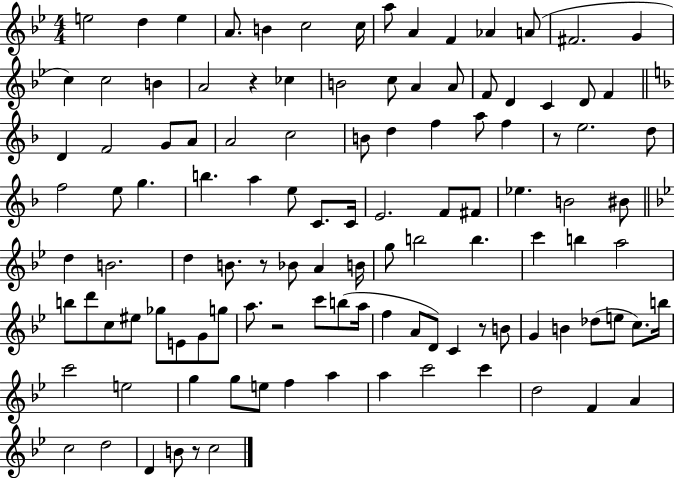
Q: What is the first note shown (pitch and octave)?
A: E5